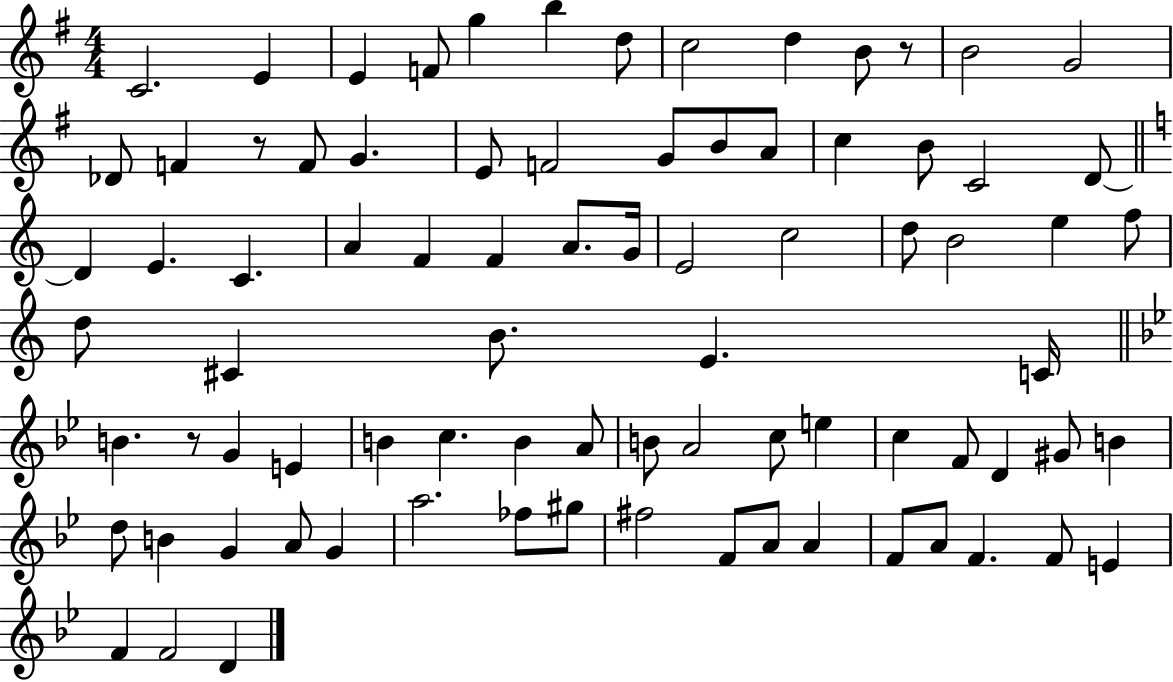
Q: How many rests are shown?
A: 3